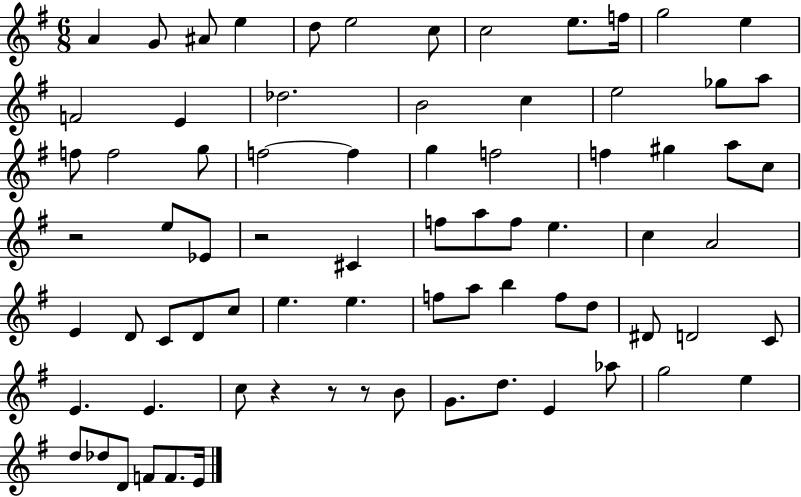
A4/q G4/e A#4/e E5/q D5/e E5/h C5/e C5/h E5/e. F5/s G5/h E5/q F4/h E4/q Db5/h. B4/h C5/q E5/h Gb5/e A5/e F5/e F5/h G5/e F5/h F5/q G5/q F5/h F5/q G#5/q A5/e C5/e R/h E5/e Eb4/e R/h C#4/q F5/e A5/e F5/e E5/q. C5/q A4/h E4/q D4/e C4/e D4/e C5/e E5/q. E5/q. F5/e A5/e B5/q F5/e D5/e D#4/e D4/h C4/e E4/q. E4/q. C5/e R/q R/e R/e B4/e G4/e. D5/e. E4/q Ab5/e G5/h E5/q D5/e Db5/e D4/e F4/e F4/e. E4/s